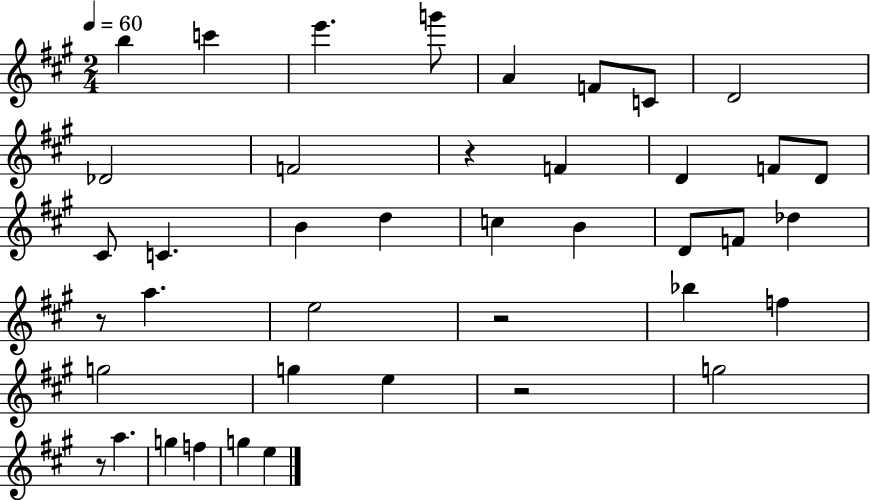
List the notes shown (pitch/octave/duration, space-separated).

B5/q C6/q E6/q. G6/e A4/q F4/e C4/e D4/h Db4/h F4/h R/q F4/q D4/q F4/e D4/e C#4/e C4/q. B4/q D5/q C5/q B4/q D4/e F4/e Db5/q R/e A5/q. E5/h R/h Bb5/q F5/q G5/h G5/q E5/q R/h G5/h R/e A5/q. G5/q F5/q G5/q E5/q